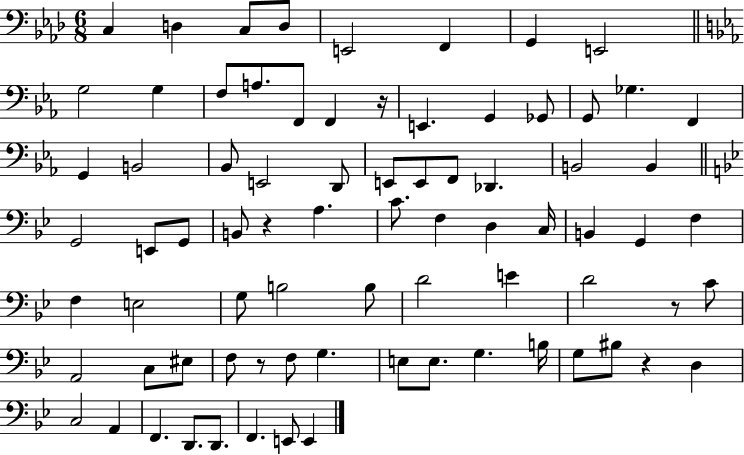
{
  \clef bass
  \numericTimeSignature
  \time 6/8
  \key aes \major
  c4 d4 c8 d8 | e,2 f,4 | g,4 e,2 | \bar "||" \break \key ees \major g2 g4 | f8 a8. f,8 f,4 r16 | e,4. g,4 ges,8 | g,8 ges4. f,4 | \break g,4 b,2 | bes,8 e,2 d,8 | e,8 e,8 f,8 des,4. | b,2 b,4 | \break \bar "||" \break \key g \minor g,2 e,8 g,8 | b,8 r4 a4. | c'8. f4 d4 c16 | b,4 g,4 f4 | \break f4 e2 | g8 b2 b8 | d'2 e'4 | d'2 r8 c'8 | \break a,2 c8 eis8 | f8 r8 f8 g4. | e8 e8. g4. b16 | g8 bis8 r4 d4 | \break c2 a,4 | f,4. d,8. d,8. | f,4. e,8 e,4 | \bar "|."
}